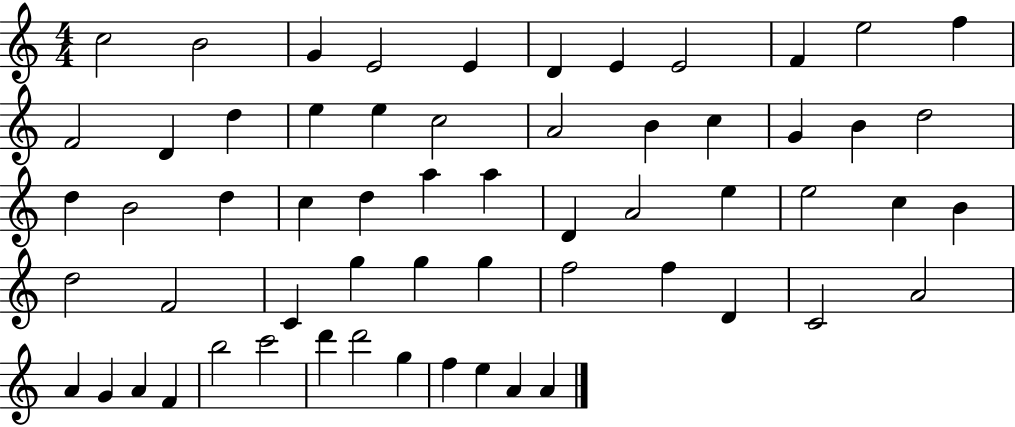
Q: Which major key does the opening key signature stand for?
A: C major